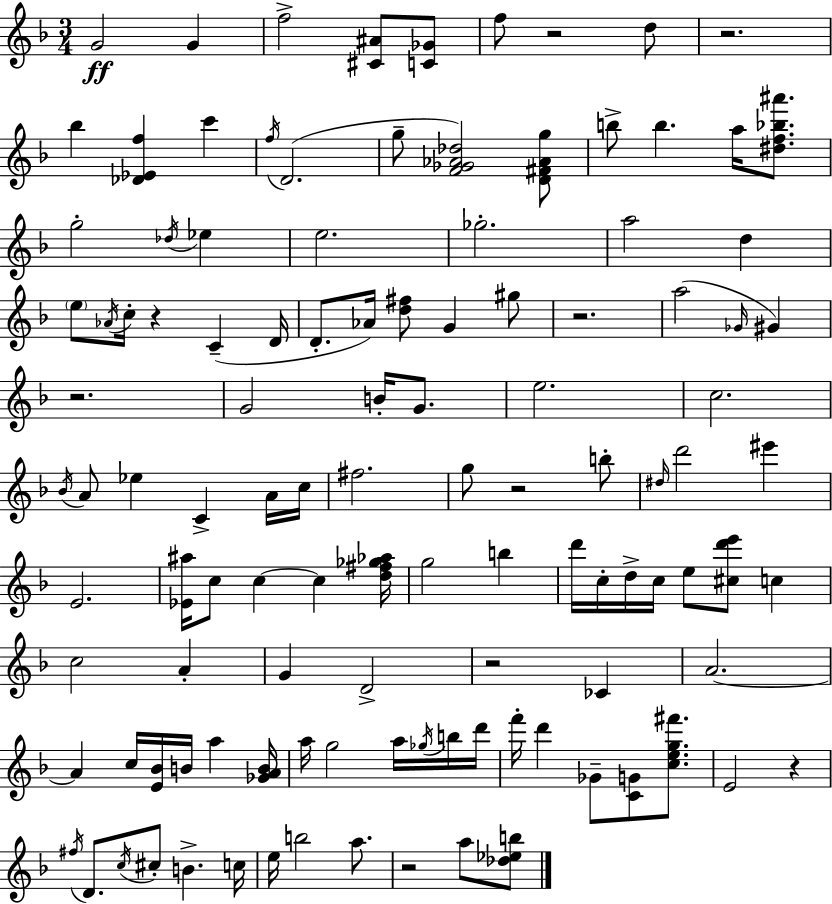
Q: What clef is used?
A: treble